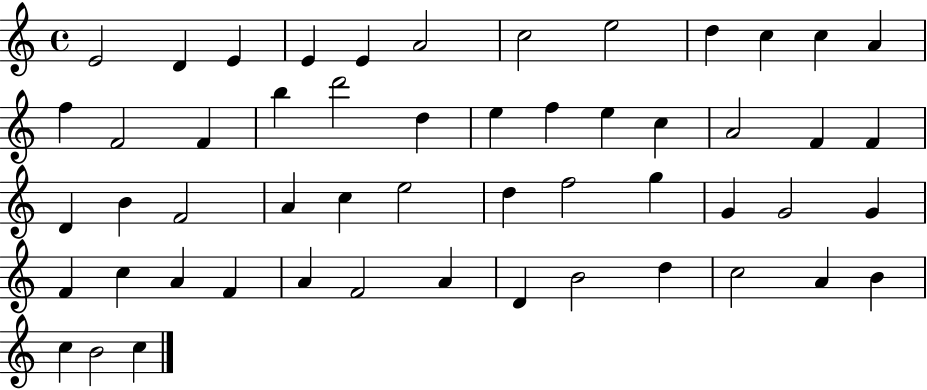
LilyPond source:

{
  \clef treble
  \time 4/4
  \defaultTimeSignature
  \key c \major
  e'2 d'4 e'4 | e'4 e'4 a'2 | c''2 e''2 | d''4 c''4 c''4 a'4 | \break f''4 f'2 f'4 | b''4 d'''2 d''4 | e''4 f''4 e''4 c''4 | a'2 f'4 f'4 | \break d'4 b'4 f'2 | a'4 c''4 e''2 | d''4 f''2 g''4 | g'4 g'2 g'4 | \break f'4 c''4 a'4 f'4 | a'4 f'2 a'4 | d'4 b'2 d''4 | c''2 a'4 b'4 | \break c''4 b'2 c''4 | \bar "|."
}